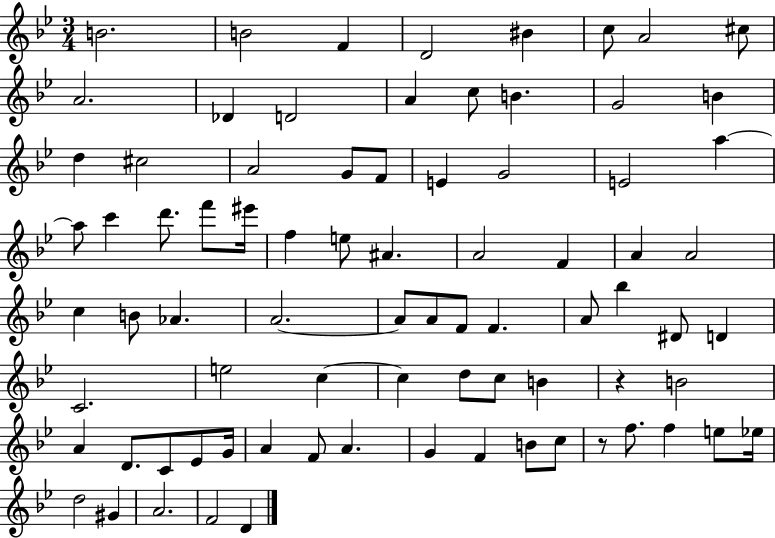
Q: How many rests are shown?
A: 2